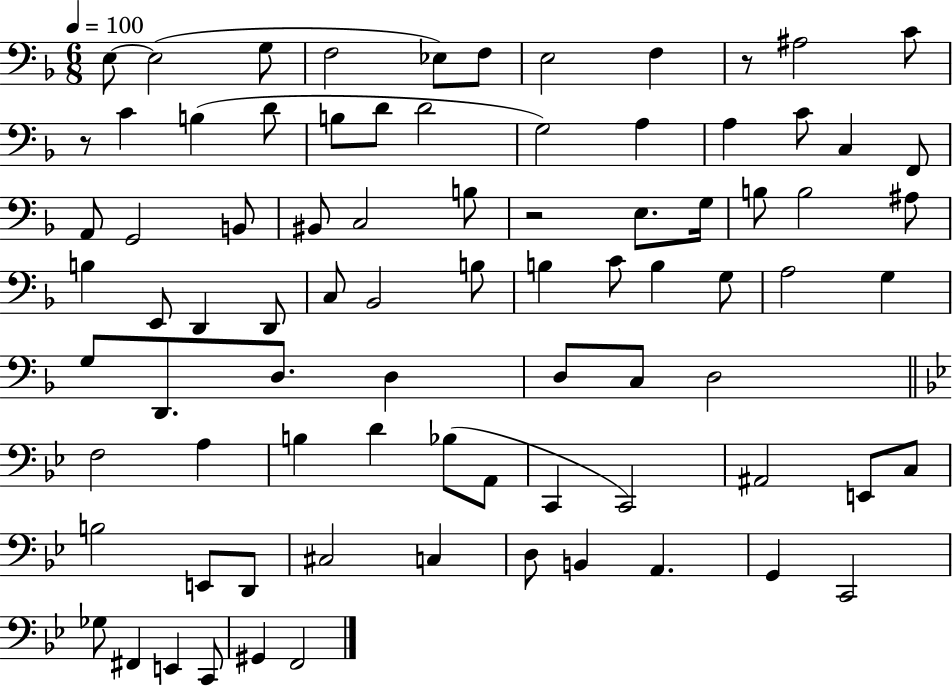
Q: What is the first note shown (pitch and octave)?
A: E3